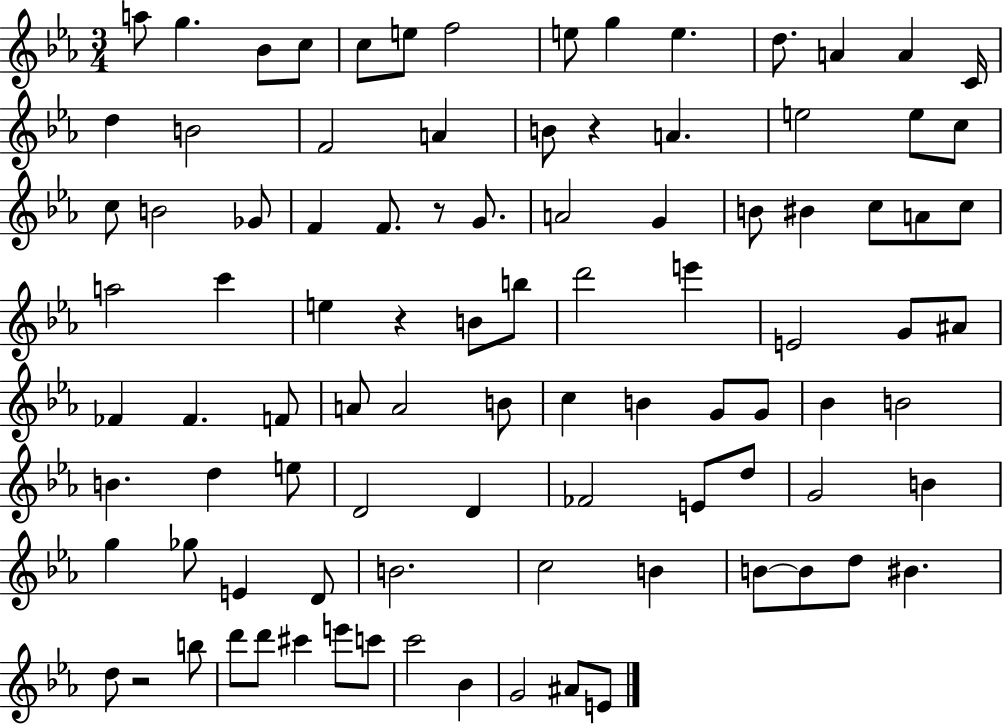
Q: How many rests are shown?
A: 4